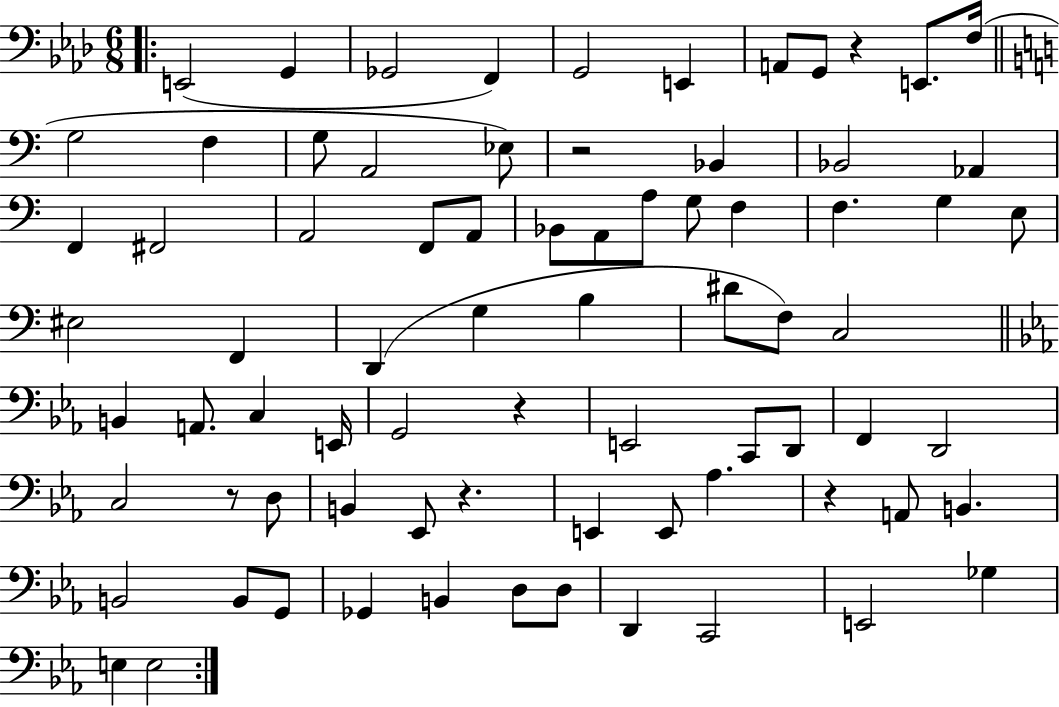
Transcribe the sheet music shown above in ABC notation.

X:1
T:
M:6/8
L:1/8
K:Ab clef=bass
|: (=E,,4 G,,2 | _G,,4 F,,2) | G,,4 =E,,2 | =A,, G,, z2 =E,,3/2 (F,/2 ||
K:C clef=bass
G,4 F,2 | G, A,,4 _E,) | z4 _B,,2 | _B,,4 _A,,2 |
F,,2 ^F,,4 | A,,4 F,, A,, | _B,, A,, A, G, F,2 | F,3 G,2 E, |
^E,4 F,,2 | (D,,2 G,2 B,2 | ^D F,) C,4 ||
K:Cm clef=bass
=B,,2 =A,,3/2 C,2 =E,,/2 | G,,4 z2 | =E,,4 C,, D,, | F,,2 D,,4 |
C,4 z D, | =B,,2 E,, z3 | =E,,2 =E,, A,3 | z2 =A,, =B,,3 |
=B,,4 =B,, G,, | _G,,2 =B,,2 D, D, | D,,2 C,,4 | =E,,4 _G,2 |
=E,2 =E,4 :|